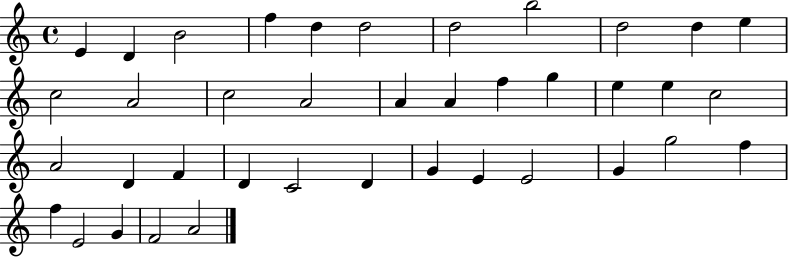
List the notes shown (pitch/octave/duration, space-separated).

E4/q D4/q B4/h F5/q D5/q D5/h D5/h B5/h D5/h D5/q E5/q C5/h A4/h C5/h A4/h A4/q A4/q F5/q G5/q E5/q E5/q C5/h A4/h D4/q F4/q D4/q C4/h D4/q G4/q E4/q E4/h G4/q G5/h F5/q F5/q E4/h G4/q F4/h A4/h